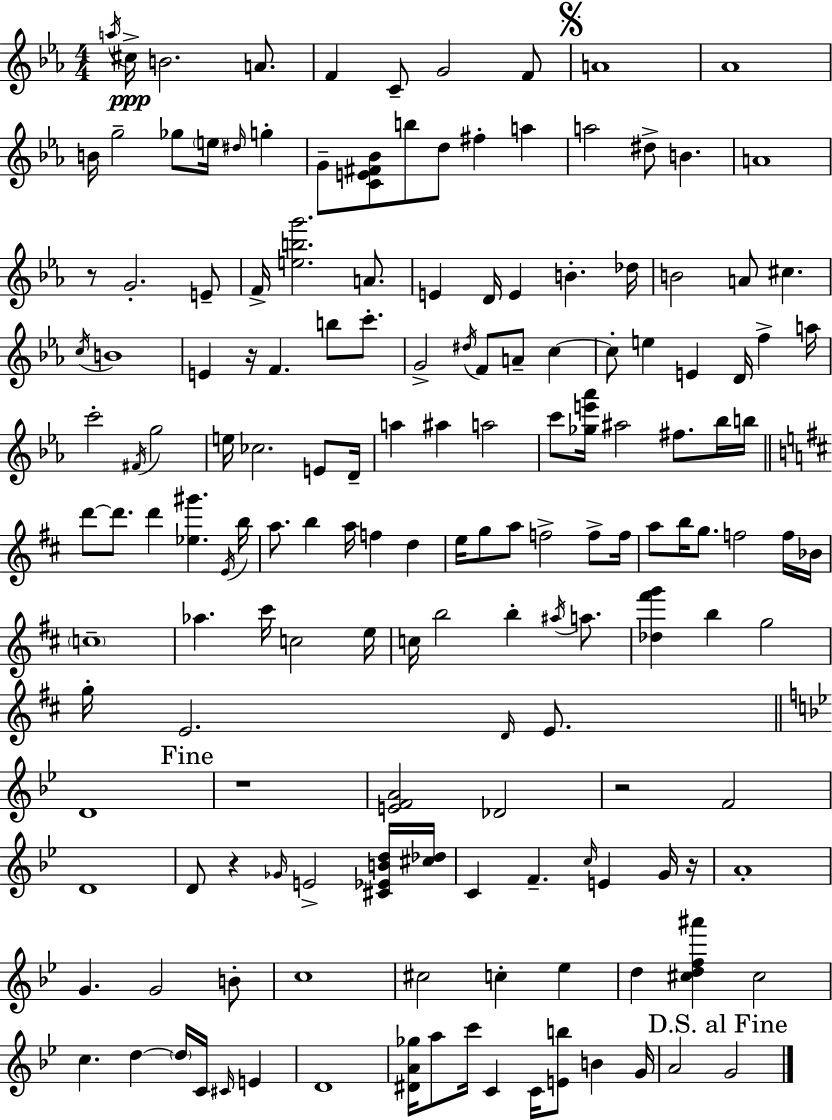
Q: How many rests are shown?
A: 6